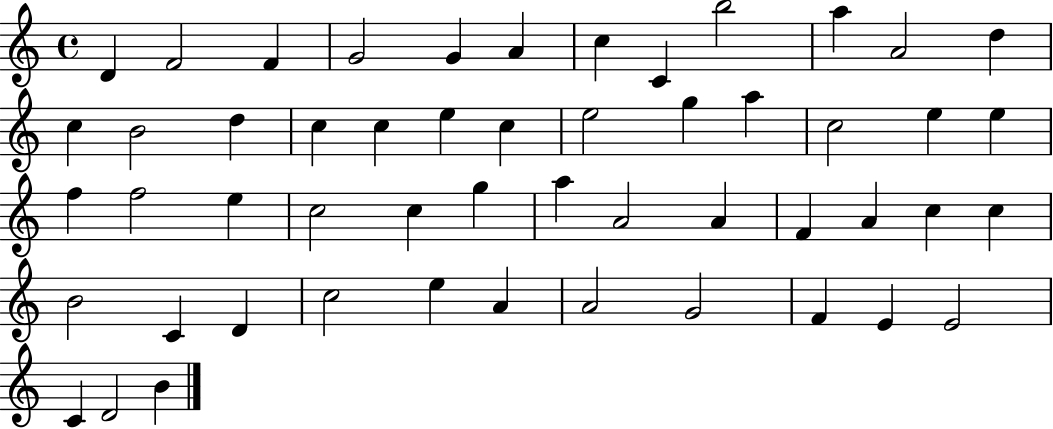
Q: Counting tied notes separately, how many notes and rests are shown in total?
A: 52